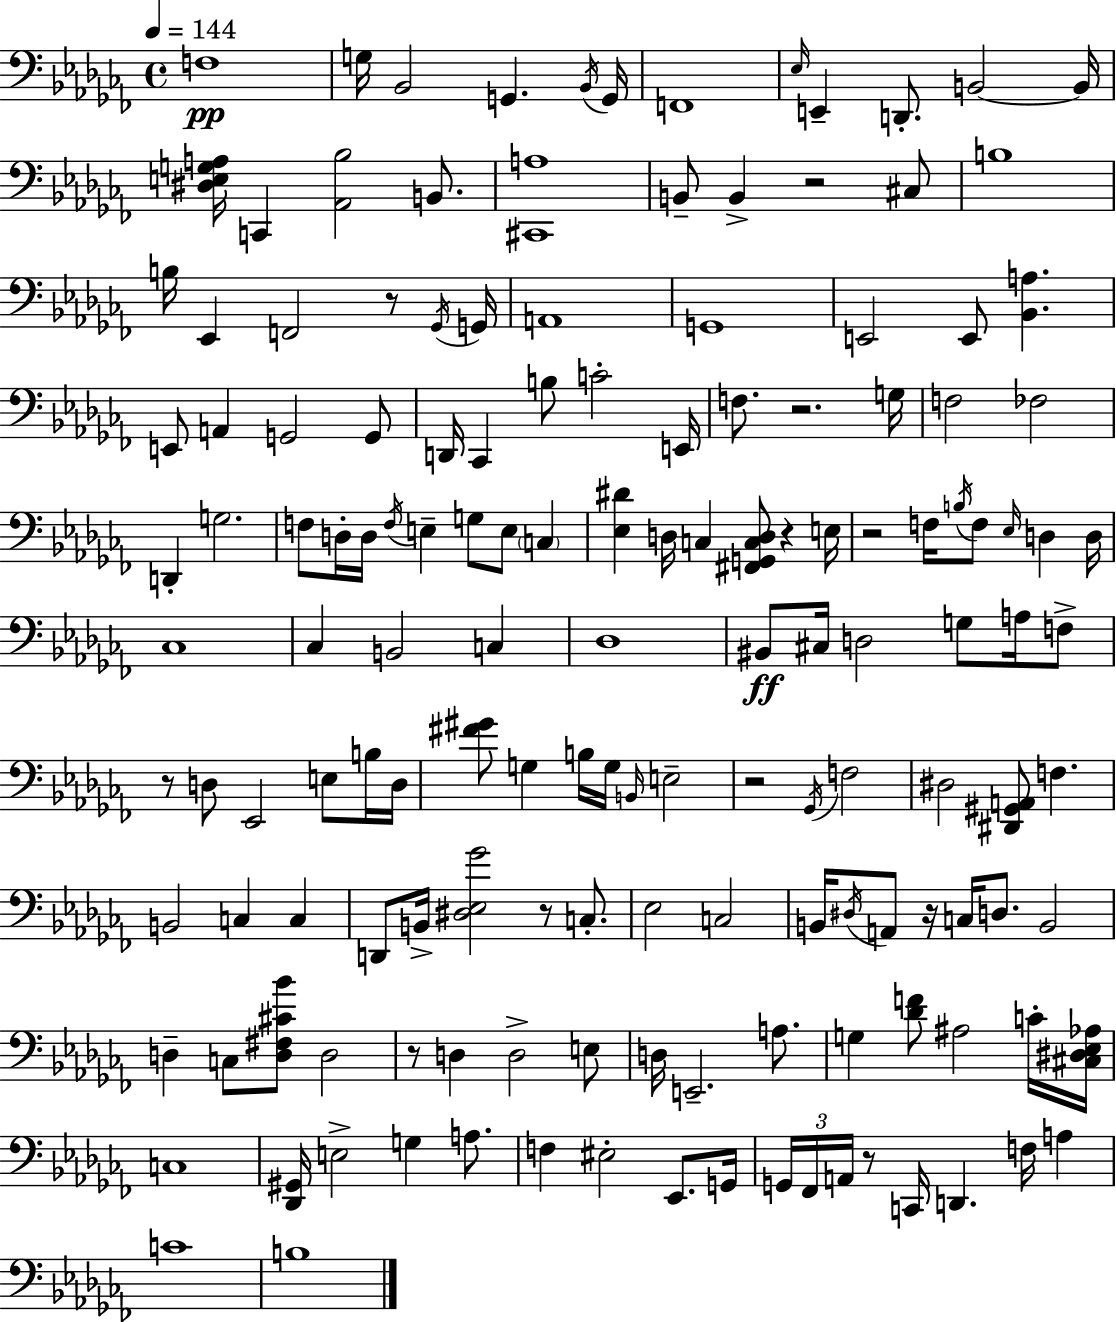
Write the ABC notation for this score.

X:1
T:
M:C
L:1/8
Q:1/4=144
K:Abm clef=bass
!pp!=F,8 | =G,/2 B,,4 =G,,3 {/B,,/2} =G,,/2 | =F,,8 | {E,/2} !tenuto!=E,,2 .=D,,3/2 =B,,4- =B,,/2 |
[^D,=E,=G,=A,]/2 =C,,2 [_A,,B,]4 =B,,3/2 | [^C,,=A,]8 | !tenuto!=B,, !accent!=B,,2 z4 ^C, | =B,8 |
=B,/2 E,,2 =F,,4 z {/G,,/2} =G,,/2 | =A,,8 | =G,,8 | =E,,4 =E,, [B,,=A,]3 |
=E,, =A,,2 =G,,4 =G,, | =D,,/2 C,,2 =B, .=C4 =E,,/2 | =F,3/2 z6 =G,/2 | =F,4 _F,4 |
.=D,,2 =G,6 | =F, .=D,/2 =D,/2 {/=F,/2} !tenuto!=E,2 =G, =E, =C,2 | [E,^D]2 =D,/2 =C,2 [^F,,=G,,=C,=D,] z2 =E,/2 | z4 =F,/2 {/=B,/2} =F, {E,/2} =D,2 =D,/2 |
C,8 | C,2 =B,,4 =C,2 | D,8 | !ff!^B,, ^C,/2 =D,4 =G, =A,/2 !accent!=F, |
z =D, E,,4 =E, =B,/2 =D,/2 | [^F^G] =G,2 =B,/2 =G,/2 {=B,,/2} !tenuto!=E,4 | z4 {/G,,/2} =F,4 | ^D,4 [^D,,^G,,=A,,] =F,3 |
=B,,4 =C,2 =C,2 | =D,, !accent!=B,,/2 [^D,E,G]4 z .=C,3/2 | E,4 =C,4 | =B,,/2 {/^D,/2} =A,, z/2 =C,/2 =D,3/2 =B,,4 |
!tenuto!=D,2 =C, [=D,^F,^CB] =D,4 | z =D,2 !accent!=D,4 =E, | =D,/2 !tenuto!=E,,6 =A,3/2 | =G,2 [D=F] ^A,4 .=C/2 [^C,^D,E,_A,]/2 |
=C,8 | [D,,^G,,]/2 !accent!=E,4 =G,2 =A,3/2 | =F,2 .^E,4 _E,,3/2 =G,,/2 | (3=G,,/2 F,,/2 =A,,/2 z =C,,/2 =D,,3 =F,/2 =A,2 |
=C8 | =B,8 |]